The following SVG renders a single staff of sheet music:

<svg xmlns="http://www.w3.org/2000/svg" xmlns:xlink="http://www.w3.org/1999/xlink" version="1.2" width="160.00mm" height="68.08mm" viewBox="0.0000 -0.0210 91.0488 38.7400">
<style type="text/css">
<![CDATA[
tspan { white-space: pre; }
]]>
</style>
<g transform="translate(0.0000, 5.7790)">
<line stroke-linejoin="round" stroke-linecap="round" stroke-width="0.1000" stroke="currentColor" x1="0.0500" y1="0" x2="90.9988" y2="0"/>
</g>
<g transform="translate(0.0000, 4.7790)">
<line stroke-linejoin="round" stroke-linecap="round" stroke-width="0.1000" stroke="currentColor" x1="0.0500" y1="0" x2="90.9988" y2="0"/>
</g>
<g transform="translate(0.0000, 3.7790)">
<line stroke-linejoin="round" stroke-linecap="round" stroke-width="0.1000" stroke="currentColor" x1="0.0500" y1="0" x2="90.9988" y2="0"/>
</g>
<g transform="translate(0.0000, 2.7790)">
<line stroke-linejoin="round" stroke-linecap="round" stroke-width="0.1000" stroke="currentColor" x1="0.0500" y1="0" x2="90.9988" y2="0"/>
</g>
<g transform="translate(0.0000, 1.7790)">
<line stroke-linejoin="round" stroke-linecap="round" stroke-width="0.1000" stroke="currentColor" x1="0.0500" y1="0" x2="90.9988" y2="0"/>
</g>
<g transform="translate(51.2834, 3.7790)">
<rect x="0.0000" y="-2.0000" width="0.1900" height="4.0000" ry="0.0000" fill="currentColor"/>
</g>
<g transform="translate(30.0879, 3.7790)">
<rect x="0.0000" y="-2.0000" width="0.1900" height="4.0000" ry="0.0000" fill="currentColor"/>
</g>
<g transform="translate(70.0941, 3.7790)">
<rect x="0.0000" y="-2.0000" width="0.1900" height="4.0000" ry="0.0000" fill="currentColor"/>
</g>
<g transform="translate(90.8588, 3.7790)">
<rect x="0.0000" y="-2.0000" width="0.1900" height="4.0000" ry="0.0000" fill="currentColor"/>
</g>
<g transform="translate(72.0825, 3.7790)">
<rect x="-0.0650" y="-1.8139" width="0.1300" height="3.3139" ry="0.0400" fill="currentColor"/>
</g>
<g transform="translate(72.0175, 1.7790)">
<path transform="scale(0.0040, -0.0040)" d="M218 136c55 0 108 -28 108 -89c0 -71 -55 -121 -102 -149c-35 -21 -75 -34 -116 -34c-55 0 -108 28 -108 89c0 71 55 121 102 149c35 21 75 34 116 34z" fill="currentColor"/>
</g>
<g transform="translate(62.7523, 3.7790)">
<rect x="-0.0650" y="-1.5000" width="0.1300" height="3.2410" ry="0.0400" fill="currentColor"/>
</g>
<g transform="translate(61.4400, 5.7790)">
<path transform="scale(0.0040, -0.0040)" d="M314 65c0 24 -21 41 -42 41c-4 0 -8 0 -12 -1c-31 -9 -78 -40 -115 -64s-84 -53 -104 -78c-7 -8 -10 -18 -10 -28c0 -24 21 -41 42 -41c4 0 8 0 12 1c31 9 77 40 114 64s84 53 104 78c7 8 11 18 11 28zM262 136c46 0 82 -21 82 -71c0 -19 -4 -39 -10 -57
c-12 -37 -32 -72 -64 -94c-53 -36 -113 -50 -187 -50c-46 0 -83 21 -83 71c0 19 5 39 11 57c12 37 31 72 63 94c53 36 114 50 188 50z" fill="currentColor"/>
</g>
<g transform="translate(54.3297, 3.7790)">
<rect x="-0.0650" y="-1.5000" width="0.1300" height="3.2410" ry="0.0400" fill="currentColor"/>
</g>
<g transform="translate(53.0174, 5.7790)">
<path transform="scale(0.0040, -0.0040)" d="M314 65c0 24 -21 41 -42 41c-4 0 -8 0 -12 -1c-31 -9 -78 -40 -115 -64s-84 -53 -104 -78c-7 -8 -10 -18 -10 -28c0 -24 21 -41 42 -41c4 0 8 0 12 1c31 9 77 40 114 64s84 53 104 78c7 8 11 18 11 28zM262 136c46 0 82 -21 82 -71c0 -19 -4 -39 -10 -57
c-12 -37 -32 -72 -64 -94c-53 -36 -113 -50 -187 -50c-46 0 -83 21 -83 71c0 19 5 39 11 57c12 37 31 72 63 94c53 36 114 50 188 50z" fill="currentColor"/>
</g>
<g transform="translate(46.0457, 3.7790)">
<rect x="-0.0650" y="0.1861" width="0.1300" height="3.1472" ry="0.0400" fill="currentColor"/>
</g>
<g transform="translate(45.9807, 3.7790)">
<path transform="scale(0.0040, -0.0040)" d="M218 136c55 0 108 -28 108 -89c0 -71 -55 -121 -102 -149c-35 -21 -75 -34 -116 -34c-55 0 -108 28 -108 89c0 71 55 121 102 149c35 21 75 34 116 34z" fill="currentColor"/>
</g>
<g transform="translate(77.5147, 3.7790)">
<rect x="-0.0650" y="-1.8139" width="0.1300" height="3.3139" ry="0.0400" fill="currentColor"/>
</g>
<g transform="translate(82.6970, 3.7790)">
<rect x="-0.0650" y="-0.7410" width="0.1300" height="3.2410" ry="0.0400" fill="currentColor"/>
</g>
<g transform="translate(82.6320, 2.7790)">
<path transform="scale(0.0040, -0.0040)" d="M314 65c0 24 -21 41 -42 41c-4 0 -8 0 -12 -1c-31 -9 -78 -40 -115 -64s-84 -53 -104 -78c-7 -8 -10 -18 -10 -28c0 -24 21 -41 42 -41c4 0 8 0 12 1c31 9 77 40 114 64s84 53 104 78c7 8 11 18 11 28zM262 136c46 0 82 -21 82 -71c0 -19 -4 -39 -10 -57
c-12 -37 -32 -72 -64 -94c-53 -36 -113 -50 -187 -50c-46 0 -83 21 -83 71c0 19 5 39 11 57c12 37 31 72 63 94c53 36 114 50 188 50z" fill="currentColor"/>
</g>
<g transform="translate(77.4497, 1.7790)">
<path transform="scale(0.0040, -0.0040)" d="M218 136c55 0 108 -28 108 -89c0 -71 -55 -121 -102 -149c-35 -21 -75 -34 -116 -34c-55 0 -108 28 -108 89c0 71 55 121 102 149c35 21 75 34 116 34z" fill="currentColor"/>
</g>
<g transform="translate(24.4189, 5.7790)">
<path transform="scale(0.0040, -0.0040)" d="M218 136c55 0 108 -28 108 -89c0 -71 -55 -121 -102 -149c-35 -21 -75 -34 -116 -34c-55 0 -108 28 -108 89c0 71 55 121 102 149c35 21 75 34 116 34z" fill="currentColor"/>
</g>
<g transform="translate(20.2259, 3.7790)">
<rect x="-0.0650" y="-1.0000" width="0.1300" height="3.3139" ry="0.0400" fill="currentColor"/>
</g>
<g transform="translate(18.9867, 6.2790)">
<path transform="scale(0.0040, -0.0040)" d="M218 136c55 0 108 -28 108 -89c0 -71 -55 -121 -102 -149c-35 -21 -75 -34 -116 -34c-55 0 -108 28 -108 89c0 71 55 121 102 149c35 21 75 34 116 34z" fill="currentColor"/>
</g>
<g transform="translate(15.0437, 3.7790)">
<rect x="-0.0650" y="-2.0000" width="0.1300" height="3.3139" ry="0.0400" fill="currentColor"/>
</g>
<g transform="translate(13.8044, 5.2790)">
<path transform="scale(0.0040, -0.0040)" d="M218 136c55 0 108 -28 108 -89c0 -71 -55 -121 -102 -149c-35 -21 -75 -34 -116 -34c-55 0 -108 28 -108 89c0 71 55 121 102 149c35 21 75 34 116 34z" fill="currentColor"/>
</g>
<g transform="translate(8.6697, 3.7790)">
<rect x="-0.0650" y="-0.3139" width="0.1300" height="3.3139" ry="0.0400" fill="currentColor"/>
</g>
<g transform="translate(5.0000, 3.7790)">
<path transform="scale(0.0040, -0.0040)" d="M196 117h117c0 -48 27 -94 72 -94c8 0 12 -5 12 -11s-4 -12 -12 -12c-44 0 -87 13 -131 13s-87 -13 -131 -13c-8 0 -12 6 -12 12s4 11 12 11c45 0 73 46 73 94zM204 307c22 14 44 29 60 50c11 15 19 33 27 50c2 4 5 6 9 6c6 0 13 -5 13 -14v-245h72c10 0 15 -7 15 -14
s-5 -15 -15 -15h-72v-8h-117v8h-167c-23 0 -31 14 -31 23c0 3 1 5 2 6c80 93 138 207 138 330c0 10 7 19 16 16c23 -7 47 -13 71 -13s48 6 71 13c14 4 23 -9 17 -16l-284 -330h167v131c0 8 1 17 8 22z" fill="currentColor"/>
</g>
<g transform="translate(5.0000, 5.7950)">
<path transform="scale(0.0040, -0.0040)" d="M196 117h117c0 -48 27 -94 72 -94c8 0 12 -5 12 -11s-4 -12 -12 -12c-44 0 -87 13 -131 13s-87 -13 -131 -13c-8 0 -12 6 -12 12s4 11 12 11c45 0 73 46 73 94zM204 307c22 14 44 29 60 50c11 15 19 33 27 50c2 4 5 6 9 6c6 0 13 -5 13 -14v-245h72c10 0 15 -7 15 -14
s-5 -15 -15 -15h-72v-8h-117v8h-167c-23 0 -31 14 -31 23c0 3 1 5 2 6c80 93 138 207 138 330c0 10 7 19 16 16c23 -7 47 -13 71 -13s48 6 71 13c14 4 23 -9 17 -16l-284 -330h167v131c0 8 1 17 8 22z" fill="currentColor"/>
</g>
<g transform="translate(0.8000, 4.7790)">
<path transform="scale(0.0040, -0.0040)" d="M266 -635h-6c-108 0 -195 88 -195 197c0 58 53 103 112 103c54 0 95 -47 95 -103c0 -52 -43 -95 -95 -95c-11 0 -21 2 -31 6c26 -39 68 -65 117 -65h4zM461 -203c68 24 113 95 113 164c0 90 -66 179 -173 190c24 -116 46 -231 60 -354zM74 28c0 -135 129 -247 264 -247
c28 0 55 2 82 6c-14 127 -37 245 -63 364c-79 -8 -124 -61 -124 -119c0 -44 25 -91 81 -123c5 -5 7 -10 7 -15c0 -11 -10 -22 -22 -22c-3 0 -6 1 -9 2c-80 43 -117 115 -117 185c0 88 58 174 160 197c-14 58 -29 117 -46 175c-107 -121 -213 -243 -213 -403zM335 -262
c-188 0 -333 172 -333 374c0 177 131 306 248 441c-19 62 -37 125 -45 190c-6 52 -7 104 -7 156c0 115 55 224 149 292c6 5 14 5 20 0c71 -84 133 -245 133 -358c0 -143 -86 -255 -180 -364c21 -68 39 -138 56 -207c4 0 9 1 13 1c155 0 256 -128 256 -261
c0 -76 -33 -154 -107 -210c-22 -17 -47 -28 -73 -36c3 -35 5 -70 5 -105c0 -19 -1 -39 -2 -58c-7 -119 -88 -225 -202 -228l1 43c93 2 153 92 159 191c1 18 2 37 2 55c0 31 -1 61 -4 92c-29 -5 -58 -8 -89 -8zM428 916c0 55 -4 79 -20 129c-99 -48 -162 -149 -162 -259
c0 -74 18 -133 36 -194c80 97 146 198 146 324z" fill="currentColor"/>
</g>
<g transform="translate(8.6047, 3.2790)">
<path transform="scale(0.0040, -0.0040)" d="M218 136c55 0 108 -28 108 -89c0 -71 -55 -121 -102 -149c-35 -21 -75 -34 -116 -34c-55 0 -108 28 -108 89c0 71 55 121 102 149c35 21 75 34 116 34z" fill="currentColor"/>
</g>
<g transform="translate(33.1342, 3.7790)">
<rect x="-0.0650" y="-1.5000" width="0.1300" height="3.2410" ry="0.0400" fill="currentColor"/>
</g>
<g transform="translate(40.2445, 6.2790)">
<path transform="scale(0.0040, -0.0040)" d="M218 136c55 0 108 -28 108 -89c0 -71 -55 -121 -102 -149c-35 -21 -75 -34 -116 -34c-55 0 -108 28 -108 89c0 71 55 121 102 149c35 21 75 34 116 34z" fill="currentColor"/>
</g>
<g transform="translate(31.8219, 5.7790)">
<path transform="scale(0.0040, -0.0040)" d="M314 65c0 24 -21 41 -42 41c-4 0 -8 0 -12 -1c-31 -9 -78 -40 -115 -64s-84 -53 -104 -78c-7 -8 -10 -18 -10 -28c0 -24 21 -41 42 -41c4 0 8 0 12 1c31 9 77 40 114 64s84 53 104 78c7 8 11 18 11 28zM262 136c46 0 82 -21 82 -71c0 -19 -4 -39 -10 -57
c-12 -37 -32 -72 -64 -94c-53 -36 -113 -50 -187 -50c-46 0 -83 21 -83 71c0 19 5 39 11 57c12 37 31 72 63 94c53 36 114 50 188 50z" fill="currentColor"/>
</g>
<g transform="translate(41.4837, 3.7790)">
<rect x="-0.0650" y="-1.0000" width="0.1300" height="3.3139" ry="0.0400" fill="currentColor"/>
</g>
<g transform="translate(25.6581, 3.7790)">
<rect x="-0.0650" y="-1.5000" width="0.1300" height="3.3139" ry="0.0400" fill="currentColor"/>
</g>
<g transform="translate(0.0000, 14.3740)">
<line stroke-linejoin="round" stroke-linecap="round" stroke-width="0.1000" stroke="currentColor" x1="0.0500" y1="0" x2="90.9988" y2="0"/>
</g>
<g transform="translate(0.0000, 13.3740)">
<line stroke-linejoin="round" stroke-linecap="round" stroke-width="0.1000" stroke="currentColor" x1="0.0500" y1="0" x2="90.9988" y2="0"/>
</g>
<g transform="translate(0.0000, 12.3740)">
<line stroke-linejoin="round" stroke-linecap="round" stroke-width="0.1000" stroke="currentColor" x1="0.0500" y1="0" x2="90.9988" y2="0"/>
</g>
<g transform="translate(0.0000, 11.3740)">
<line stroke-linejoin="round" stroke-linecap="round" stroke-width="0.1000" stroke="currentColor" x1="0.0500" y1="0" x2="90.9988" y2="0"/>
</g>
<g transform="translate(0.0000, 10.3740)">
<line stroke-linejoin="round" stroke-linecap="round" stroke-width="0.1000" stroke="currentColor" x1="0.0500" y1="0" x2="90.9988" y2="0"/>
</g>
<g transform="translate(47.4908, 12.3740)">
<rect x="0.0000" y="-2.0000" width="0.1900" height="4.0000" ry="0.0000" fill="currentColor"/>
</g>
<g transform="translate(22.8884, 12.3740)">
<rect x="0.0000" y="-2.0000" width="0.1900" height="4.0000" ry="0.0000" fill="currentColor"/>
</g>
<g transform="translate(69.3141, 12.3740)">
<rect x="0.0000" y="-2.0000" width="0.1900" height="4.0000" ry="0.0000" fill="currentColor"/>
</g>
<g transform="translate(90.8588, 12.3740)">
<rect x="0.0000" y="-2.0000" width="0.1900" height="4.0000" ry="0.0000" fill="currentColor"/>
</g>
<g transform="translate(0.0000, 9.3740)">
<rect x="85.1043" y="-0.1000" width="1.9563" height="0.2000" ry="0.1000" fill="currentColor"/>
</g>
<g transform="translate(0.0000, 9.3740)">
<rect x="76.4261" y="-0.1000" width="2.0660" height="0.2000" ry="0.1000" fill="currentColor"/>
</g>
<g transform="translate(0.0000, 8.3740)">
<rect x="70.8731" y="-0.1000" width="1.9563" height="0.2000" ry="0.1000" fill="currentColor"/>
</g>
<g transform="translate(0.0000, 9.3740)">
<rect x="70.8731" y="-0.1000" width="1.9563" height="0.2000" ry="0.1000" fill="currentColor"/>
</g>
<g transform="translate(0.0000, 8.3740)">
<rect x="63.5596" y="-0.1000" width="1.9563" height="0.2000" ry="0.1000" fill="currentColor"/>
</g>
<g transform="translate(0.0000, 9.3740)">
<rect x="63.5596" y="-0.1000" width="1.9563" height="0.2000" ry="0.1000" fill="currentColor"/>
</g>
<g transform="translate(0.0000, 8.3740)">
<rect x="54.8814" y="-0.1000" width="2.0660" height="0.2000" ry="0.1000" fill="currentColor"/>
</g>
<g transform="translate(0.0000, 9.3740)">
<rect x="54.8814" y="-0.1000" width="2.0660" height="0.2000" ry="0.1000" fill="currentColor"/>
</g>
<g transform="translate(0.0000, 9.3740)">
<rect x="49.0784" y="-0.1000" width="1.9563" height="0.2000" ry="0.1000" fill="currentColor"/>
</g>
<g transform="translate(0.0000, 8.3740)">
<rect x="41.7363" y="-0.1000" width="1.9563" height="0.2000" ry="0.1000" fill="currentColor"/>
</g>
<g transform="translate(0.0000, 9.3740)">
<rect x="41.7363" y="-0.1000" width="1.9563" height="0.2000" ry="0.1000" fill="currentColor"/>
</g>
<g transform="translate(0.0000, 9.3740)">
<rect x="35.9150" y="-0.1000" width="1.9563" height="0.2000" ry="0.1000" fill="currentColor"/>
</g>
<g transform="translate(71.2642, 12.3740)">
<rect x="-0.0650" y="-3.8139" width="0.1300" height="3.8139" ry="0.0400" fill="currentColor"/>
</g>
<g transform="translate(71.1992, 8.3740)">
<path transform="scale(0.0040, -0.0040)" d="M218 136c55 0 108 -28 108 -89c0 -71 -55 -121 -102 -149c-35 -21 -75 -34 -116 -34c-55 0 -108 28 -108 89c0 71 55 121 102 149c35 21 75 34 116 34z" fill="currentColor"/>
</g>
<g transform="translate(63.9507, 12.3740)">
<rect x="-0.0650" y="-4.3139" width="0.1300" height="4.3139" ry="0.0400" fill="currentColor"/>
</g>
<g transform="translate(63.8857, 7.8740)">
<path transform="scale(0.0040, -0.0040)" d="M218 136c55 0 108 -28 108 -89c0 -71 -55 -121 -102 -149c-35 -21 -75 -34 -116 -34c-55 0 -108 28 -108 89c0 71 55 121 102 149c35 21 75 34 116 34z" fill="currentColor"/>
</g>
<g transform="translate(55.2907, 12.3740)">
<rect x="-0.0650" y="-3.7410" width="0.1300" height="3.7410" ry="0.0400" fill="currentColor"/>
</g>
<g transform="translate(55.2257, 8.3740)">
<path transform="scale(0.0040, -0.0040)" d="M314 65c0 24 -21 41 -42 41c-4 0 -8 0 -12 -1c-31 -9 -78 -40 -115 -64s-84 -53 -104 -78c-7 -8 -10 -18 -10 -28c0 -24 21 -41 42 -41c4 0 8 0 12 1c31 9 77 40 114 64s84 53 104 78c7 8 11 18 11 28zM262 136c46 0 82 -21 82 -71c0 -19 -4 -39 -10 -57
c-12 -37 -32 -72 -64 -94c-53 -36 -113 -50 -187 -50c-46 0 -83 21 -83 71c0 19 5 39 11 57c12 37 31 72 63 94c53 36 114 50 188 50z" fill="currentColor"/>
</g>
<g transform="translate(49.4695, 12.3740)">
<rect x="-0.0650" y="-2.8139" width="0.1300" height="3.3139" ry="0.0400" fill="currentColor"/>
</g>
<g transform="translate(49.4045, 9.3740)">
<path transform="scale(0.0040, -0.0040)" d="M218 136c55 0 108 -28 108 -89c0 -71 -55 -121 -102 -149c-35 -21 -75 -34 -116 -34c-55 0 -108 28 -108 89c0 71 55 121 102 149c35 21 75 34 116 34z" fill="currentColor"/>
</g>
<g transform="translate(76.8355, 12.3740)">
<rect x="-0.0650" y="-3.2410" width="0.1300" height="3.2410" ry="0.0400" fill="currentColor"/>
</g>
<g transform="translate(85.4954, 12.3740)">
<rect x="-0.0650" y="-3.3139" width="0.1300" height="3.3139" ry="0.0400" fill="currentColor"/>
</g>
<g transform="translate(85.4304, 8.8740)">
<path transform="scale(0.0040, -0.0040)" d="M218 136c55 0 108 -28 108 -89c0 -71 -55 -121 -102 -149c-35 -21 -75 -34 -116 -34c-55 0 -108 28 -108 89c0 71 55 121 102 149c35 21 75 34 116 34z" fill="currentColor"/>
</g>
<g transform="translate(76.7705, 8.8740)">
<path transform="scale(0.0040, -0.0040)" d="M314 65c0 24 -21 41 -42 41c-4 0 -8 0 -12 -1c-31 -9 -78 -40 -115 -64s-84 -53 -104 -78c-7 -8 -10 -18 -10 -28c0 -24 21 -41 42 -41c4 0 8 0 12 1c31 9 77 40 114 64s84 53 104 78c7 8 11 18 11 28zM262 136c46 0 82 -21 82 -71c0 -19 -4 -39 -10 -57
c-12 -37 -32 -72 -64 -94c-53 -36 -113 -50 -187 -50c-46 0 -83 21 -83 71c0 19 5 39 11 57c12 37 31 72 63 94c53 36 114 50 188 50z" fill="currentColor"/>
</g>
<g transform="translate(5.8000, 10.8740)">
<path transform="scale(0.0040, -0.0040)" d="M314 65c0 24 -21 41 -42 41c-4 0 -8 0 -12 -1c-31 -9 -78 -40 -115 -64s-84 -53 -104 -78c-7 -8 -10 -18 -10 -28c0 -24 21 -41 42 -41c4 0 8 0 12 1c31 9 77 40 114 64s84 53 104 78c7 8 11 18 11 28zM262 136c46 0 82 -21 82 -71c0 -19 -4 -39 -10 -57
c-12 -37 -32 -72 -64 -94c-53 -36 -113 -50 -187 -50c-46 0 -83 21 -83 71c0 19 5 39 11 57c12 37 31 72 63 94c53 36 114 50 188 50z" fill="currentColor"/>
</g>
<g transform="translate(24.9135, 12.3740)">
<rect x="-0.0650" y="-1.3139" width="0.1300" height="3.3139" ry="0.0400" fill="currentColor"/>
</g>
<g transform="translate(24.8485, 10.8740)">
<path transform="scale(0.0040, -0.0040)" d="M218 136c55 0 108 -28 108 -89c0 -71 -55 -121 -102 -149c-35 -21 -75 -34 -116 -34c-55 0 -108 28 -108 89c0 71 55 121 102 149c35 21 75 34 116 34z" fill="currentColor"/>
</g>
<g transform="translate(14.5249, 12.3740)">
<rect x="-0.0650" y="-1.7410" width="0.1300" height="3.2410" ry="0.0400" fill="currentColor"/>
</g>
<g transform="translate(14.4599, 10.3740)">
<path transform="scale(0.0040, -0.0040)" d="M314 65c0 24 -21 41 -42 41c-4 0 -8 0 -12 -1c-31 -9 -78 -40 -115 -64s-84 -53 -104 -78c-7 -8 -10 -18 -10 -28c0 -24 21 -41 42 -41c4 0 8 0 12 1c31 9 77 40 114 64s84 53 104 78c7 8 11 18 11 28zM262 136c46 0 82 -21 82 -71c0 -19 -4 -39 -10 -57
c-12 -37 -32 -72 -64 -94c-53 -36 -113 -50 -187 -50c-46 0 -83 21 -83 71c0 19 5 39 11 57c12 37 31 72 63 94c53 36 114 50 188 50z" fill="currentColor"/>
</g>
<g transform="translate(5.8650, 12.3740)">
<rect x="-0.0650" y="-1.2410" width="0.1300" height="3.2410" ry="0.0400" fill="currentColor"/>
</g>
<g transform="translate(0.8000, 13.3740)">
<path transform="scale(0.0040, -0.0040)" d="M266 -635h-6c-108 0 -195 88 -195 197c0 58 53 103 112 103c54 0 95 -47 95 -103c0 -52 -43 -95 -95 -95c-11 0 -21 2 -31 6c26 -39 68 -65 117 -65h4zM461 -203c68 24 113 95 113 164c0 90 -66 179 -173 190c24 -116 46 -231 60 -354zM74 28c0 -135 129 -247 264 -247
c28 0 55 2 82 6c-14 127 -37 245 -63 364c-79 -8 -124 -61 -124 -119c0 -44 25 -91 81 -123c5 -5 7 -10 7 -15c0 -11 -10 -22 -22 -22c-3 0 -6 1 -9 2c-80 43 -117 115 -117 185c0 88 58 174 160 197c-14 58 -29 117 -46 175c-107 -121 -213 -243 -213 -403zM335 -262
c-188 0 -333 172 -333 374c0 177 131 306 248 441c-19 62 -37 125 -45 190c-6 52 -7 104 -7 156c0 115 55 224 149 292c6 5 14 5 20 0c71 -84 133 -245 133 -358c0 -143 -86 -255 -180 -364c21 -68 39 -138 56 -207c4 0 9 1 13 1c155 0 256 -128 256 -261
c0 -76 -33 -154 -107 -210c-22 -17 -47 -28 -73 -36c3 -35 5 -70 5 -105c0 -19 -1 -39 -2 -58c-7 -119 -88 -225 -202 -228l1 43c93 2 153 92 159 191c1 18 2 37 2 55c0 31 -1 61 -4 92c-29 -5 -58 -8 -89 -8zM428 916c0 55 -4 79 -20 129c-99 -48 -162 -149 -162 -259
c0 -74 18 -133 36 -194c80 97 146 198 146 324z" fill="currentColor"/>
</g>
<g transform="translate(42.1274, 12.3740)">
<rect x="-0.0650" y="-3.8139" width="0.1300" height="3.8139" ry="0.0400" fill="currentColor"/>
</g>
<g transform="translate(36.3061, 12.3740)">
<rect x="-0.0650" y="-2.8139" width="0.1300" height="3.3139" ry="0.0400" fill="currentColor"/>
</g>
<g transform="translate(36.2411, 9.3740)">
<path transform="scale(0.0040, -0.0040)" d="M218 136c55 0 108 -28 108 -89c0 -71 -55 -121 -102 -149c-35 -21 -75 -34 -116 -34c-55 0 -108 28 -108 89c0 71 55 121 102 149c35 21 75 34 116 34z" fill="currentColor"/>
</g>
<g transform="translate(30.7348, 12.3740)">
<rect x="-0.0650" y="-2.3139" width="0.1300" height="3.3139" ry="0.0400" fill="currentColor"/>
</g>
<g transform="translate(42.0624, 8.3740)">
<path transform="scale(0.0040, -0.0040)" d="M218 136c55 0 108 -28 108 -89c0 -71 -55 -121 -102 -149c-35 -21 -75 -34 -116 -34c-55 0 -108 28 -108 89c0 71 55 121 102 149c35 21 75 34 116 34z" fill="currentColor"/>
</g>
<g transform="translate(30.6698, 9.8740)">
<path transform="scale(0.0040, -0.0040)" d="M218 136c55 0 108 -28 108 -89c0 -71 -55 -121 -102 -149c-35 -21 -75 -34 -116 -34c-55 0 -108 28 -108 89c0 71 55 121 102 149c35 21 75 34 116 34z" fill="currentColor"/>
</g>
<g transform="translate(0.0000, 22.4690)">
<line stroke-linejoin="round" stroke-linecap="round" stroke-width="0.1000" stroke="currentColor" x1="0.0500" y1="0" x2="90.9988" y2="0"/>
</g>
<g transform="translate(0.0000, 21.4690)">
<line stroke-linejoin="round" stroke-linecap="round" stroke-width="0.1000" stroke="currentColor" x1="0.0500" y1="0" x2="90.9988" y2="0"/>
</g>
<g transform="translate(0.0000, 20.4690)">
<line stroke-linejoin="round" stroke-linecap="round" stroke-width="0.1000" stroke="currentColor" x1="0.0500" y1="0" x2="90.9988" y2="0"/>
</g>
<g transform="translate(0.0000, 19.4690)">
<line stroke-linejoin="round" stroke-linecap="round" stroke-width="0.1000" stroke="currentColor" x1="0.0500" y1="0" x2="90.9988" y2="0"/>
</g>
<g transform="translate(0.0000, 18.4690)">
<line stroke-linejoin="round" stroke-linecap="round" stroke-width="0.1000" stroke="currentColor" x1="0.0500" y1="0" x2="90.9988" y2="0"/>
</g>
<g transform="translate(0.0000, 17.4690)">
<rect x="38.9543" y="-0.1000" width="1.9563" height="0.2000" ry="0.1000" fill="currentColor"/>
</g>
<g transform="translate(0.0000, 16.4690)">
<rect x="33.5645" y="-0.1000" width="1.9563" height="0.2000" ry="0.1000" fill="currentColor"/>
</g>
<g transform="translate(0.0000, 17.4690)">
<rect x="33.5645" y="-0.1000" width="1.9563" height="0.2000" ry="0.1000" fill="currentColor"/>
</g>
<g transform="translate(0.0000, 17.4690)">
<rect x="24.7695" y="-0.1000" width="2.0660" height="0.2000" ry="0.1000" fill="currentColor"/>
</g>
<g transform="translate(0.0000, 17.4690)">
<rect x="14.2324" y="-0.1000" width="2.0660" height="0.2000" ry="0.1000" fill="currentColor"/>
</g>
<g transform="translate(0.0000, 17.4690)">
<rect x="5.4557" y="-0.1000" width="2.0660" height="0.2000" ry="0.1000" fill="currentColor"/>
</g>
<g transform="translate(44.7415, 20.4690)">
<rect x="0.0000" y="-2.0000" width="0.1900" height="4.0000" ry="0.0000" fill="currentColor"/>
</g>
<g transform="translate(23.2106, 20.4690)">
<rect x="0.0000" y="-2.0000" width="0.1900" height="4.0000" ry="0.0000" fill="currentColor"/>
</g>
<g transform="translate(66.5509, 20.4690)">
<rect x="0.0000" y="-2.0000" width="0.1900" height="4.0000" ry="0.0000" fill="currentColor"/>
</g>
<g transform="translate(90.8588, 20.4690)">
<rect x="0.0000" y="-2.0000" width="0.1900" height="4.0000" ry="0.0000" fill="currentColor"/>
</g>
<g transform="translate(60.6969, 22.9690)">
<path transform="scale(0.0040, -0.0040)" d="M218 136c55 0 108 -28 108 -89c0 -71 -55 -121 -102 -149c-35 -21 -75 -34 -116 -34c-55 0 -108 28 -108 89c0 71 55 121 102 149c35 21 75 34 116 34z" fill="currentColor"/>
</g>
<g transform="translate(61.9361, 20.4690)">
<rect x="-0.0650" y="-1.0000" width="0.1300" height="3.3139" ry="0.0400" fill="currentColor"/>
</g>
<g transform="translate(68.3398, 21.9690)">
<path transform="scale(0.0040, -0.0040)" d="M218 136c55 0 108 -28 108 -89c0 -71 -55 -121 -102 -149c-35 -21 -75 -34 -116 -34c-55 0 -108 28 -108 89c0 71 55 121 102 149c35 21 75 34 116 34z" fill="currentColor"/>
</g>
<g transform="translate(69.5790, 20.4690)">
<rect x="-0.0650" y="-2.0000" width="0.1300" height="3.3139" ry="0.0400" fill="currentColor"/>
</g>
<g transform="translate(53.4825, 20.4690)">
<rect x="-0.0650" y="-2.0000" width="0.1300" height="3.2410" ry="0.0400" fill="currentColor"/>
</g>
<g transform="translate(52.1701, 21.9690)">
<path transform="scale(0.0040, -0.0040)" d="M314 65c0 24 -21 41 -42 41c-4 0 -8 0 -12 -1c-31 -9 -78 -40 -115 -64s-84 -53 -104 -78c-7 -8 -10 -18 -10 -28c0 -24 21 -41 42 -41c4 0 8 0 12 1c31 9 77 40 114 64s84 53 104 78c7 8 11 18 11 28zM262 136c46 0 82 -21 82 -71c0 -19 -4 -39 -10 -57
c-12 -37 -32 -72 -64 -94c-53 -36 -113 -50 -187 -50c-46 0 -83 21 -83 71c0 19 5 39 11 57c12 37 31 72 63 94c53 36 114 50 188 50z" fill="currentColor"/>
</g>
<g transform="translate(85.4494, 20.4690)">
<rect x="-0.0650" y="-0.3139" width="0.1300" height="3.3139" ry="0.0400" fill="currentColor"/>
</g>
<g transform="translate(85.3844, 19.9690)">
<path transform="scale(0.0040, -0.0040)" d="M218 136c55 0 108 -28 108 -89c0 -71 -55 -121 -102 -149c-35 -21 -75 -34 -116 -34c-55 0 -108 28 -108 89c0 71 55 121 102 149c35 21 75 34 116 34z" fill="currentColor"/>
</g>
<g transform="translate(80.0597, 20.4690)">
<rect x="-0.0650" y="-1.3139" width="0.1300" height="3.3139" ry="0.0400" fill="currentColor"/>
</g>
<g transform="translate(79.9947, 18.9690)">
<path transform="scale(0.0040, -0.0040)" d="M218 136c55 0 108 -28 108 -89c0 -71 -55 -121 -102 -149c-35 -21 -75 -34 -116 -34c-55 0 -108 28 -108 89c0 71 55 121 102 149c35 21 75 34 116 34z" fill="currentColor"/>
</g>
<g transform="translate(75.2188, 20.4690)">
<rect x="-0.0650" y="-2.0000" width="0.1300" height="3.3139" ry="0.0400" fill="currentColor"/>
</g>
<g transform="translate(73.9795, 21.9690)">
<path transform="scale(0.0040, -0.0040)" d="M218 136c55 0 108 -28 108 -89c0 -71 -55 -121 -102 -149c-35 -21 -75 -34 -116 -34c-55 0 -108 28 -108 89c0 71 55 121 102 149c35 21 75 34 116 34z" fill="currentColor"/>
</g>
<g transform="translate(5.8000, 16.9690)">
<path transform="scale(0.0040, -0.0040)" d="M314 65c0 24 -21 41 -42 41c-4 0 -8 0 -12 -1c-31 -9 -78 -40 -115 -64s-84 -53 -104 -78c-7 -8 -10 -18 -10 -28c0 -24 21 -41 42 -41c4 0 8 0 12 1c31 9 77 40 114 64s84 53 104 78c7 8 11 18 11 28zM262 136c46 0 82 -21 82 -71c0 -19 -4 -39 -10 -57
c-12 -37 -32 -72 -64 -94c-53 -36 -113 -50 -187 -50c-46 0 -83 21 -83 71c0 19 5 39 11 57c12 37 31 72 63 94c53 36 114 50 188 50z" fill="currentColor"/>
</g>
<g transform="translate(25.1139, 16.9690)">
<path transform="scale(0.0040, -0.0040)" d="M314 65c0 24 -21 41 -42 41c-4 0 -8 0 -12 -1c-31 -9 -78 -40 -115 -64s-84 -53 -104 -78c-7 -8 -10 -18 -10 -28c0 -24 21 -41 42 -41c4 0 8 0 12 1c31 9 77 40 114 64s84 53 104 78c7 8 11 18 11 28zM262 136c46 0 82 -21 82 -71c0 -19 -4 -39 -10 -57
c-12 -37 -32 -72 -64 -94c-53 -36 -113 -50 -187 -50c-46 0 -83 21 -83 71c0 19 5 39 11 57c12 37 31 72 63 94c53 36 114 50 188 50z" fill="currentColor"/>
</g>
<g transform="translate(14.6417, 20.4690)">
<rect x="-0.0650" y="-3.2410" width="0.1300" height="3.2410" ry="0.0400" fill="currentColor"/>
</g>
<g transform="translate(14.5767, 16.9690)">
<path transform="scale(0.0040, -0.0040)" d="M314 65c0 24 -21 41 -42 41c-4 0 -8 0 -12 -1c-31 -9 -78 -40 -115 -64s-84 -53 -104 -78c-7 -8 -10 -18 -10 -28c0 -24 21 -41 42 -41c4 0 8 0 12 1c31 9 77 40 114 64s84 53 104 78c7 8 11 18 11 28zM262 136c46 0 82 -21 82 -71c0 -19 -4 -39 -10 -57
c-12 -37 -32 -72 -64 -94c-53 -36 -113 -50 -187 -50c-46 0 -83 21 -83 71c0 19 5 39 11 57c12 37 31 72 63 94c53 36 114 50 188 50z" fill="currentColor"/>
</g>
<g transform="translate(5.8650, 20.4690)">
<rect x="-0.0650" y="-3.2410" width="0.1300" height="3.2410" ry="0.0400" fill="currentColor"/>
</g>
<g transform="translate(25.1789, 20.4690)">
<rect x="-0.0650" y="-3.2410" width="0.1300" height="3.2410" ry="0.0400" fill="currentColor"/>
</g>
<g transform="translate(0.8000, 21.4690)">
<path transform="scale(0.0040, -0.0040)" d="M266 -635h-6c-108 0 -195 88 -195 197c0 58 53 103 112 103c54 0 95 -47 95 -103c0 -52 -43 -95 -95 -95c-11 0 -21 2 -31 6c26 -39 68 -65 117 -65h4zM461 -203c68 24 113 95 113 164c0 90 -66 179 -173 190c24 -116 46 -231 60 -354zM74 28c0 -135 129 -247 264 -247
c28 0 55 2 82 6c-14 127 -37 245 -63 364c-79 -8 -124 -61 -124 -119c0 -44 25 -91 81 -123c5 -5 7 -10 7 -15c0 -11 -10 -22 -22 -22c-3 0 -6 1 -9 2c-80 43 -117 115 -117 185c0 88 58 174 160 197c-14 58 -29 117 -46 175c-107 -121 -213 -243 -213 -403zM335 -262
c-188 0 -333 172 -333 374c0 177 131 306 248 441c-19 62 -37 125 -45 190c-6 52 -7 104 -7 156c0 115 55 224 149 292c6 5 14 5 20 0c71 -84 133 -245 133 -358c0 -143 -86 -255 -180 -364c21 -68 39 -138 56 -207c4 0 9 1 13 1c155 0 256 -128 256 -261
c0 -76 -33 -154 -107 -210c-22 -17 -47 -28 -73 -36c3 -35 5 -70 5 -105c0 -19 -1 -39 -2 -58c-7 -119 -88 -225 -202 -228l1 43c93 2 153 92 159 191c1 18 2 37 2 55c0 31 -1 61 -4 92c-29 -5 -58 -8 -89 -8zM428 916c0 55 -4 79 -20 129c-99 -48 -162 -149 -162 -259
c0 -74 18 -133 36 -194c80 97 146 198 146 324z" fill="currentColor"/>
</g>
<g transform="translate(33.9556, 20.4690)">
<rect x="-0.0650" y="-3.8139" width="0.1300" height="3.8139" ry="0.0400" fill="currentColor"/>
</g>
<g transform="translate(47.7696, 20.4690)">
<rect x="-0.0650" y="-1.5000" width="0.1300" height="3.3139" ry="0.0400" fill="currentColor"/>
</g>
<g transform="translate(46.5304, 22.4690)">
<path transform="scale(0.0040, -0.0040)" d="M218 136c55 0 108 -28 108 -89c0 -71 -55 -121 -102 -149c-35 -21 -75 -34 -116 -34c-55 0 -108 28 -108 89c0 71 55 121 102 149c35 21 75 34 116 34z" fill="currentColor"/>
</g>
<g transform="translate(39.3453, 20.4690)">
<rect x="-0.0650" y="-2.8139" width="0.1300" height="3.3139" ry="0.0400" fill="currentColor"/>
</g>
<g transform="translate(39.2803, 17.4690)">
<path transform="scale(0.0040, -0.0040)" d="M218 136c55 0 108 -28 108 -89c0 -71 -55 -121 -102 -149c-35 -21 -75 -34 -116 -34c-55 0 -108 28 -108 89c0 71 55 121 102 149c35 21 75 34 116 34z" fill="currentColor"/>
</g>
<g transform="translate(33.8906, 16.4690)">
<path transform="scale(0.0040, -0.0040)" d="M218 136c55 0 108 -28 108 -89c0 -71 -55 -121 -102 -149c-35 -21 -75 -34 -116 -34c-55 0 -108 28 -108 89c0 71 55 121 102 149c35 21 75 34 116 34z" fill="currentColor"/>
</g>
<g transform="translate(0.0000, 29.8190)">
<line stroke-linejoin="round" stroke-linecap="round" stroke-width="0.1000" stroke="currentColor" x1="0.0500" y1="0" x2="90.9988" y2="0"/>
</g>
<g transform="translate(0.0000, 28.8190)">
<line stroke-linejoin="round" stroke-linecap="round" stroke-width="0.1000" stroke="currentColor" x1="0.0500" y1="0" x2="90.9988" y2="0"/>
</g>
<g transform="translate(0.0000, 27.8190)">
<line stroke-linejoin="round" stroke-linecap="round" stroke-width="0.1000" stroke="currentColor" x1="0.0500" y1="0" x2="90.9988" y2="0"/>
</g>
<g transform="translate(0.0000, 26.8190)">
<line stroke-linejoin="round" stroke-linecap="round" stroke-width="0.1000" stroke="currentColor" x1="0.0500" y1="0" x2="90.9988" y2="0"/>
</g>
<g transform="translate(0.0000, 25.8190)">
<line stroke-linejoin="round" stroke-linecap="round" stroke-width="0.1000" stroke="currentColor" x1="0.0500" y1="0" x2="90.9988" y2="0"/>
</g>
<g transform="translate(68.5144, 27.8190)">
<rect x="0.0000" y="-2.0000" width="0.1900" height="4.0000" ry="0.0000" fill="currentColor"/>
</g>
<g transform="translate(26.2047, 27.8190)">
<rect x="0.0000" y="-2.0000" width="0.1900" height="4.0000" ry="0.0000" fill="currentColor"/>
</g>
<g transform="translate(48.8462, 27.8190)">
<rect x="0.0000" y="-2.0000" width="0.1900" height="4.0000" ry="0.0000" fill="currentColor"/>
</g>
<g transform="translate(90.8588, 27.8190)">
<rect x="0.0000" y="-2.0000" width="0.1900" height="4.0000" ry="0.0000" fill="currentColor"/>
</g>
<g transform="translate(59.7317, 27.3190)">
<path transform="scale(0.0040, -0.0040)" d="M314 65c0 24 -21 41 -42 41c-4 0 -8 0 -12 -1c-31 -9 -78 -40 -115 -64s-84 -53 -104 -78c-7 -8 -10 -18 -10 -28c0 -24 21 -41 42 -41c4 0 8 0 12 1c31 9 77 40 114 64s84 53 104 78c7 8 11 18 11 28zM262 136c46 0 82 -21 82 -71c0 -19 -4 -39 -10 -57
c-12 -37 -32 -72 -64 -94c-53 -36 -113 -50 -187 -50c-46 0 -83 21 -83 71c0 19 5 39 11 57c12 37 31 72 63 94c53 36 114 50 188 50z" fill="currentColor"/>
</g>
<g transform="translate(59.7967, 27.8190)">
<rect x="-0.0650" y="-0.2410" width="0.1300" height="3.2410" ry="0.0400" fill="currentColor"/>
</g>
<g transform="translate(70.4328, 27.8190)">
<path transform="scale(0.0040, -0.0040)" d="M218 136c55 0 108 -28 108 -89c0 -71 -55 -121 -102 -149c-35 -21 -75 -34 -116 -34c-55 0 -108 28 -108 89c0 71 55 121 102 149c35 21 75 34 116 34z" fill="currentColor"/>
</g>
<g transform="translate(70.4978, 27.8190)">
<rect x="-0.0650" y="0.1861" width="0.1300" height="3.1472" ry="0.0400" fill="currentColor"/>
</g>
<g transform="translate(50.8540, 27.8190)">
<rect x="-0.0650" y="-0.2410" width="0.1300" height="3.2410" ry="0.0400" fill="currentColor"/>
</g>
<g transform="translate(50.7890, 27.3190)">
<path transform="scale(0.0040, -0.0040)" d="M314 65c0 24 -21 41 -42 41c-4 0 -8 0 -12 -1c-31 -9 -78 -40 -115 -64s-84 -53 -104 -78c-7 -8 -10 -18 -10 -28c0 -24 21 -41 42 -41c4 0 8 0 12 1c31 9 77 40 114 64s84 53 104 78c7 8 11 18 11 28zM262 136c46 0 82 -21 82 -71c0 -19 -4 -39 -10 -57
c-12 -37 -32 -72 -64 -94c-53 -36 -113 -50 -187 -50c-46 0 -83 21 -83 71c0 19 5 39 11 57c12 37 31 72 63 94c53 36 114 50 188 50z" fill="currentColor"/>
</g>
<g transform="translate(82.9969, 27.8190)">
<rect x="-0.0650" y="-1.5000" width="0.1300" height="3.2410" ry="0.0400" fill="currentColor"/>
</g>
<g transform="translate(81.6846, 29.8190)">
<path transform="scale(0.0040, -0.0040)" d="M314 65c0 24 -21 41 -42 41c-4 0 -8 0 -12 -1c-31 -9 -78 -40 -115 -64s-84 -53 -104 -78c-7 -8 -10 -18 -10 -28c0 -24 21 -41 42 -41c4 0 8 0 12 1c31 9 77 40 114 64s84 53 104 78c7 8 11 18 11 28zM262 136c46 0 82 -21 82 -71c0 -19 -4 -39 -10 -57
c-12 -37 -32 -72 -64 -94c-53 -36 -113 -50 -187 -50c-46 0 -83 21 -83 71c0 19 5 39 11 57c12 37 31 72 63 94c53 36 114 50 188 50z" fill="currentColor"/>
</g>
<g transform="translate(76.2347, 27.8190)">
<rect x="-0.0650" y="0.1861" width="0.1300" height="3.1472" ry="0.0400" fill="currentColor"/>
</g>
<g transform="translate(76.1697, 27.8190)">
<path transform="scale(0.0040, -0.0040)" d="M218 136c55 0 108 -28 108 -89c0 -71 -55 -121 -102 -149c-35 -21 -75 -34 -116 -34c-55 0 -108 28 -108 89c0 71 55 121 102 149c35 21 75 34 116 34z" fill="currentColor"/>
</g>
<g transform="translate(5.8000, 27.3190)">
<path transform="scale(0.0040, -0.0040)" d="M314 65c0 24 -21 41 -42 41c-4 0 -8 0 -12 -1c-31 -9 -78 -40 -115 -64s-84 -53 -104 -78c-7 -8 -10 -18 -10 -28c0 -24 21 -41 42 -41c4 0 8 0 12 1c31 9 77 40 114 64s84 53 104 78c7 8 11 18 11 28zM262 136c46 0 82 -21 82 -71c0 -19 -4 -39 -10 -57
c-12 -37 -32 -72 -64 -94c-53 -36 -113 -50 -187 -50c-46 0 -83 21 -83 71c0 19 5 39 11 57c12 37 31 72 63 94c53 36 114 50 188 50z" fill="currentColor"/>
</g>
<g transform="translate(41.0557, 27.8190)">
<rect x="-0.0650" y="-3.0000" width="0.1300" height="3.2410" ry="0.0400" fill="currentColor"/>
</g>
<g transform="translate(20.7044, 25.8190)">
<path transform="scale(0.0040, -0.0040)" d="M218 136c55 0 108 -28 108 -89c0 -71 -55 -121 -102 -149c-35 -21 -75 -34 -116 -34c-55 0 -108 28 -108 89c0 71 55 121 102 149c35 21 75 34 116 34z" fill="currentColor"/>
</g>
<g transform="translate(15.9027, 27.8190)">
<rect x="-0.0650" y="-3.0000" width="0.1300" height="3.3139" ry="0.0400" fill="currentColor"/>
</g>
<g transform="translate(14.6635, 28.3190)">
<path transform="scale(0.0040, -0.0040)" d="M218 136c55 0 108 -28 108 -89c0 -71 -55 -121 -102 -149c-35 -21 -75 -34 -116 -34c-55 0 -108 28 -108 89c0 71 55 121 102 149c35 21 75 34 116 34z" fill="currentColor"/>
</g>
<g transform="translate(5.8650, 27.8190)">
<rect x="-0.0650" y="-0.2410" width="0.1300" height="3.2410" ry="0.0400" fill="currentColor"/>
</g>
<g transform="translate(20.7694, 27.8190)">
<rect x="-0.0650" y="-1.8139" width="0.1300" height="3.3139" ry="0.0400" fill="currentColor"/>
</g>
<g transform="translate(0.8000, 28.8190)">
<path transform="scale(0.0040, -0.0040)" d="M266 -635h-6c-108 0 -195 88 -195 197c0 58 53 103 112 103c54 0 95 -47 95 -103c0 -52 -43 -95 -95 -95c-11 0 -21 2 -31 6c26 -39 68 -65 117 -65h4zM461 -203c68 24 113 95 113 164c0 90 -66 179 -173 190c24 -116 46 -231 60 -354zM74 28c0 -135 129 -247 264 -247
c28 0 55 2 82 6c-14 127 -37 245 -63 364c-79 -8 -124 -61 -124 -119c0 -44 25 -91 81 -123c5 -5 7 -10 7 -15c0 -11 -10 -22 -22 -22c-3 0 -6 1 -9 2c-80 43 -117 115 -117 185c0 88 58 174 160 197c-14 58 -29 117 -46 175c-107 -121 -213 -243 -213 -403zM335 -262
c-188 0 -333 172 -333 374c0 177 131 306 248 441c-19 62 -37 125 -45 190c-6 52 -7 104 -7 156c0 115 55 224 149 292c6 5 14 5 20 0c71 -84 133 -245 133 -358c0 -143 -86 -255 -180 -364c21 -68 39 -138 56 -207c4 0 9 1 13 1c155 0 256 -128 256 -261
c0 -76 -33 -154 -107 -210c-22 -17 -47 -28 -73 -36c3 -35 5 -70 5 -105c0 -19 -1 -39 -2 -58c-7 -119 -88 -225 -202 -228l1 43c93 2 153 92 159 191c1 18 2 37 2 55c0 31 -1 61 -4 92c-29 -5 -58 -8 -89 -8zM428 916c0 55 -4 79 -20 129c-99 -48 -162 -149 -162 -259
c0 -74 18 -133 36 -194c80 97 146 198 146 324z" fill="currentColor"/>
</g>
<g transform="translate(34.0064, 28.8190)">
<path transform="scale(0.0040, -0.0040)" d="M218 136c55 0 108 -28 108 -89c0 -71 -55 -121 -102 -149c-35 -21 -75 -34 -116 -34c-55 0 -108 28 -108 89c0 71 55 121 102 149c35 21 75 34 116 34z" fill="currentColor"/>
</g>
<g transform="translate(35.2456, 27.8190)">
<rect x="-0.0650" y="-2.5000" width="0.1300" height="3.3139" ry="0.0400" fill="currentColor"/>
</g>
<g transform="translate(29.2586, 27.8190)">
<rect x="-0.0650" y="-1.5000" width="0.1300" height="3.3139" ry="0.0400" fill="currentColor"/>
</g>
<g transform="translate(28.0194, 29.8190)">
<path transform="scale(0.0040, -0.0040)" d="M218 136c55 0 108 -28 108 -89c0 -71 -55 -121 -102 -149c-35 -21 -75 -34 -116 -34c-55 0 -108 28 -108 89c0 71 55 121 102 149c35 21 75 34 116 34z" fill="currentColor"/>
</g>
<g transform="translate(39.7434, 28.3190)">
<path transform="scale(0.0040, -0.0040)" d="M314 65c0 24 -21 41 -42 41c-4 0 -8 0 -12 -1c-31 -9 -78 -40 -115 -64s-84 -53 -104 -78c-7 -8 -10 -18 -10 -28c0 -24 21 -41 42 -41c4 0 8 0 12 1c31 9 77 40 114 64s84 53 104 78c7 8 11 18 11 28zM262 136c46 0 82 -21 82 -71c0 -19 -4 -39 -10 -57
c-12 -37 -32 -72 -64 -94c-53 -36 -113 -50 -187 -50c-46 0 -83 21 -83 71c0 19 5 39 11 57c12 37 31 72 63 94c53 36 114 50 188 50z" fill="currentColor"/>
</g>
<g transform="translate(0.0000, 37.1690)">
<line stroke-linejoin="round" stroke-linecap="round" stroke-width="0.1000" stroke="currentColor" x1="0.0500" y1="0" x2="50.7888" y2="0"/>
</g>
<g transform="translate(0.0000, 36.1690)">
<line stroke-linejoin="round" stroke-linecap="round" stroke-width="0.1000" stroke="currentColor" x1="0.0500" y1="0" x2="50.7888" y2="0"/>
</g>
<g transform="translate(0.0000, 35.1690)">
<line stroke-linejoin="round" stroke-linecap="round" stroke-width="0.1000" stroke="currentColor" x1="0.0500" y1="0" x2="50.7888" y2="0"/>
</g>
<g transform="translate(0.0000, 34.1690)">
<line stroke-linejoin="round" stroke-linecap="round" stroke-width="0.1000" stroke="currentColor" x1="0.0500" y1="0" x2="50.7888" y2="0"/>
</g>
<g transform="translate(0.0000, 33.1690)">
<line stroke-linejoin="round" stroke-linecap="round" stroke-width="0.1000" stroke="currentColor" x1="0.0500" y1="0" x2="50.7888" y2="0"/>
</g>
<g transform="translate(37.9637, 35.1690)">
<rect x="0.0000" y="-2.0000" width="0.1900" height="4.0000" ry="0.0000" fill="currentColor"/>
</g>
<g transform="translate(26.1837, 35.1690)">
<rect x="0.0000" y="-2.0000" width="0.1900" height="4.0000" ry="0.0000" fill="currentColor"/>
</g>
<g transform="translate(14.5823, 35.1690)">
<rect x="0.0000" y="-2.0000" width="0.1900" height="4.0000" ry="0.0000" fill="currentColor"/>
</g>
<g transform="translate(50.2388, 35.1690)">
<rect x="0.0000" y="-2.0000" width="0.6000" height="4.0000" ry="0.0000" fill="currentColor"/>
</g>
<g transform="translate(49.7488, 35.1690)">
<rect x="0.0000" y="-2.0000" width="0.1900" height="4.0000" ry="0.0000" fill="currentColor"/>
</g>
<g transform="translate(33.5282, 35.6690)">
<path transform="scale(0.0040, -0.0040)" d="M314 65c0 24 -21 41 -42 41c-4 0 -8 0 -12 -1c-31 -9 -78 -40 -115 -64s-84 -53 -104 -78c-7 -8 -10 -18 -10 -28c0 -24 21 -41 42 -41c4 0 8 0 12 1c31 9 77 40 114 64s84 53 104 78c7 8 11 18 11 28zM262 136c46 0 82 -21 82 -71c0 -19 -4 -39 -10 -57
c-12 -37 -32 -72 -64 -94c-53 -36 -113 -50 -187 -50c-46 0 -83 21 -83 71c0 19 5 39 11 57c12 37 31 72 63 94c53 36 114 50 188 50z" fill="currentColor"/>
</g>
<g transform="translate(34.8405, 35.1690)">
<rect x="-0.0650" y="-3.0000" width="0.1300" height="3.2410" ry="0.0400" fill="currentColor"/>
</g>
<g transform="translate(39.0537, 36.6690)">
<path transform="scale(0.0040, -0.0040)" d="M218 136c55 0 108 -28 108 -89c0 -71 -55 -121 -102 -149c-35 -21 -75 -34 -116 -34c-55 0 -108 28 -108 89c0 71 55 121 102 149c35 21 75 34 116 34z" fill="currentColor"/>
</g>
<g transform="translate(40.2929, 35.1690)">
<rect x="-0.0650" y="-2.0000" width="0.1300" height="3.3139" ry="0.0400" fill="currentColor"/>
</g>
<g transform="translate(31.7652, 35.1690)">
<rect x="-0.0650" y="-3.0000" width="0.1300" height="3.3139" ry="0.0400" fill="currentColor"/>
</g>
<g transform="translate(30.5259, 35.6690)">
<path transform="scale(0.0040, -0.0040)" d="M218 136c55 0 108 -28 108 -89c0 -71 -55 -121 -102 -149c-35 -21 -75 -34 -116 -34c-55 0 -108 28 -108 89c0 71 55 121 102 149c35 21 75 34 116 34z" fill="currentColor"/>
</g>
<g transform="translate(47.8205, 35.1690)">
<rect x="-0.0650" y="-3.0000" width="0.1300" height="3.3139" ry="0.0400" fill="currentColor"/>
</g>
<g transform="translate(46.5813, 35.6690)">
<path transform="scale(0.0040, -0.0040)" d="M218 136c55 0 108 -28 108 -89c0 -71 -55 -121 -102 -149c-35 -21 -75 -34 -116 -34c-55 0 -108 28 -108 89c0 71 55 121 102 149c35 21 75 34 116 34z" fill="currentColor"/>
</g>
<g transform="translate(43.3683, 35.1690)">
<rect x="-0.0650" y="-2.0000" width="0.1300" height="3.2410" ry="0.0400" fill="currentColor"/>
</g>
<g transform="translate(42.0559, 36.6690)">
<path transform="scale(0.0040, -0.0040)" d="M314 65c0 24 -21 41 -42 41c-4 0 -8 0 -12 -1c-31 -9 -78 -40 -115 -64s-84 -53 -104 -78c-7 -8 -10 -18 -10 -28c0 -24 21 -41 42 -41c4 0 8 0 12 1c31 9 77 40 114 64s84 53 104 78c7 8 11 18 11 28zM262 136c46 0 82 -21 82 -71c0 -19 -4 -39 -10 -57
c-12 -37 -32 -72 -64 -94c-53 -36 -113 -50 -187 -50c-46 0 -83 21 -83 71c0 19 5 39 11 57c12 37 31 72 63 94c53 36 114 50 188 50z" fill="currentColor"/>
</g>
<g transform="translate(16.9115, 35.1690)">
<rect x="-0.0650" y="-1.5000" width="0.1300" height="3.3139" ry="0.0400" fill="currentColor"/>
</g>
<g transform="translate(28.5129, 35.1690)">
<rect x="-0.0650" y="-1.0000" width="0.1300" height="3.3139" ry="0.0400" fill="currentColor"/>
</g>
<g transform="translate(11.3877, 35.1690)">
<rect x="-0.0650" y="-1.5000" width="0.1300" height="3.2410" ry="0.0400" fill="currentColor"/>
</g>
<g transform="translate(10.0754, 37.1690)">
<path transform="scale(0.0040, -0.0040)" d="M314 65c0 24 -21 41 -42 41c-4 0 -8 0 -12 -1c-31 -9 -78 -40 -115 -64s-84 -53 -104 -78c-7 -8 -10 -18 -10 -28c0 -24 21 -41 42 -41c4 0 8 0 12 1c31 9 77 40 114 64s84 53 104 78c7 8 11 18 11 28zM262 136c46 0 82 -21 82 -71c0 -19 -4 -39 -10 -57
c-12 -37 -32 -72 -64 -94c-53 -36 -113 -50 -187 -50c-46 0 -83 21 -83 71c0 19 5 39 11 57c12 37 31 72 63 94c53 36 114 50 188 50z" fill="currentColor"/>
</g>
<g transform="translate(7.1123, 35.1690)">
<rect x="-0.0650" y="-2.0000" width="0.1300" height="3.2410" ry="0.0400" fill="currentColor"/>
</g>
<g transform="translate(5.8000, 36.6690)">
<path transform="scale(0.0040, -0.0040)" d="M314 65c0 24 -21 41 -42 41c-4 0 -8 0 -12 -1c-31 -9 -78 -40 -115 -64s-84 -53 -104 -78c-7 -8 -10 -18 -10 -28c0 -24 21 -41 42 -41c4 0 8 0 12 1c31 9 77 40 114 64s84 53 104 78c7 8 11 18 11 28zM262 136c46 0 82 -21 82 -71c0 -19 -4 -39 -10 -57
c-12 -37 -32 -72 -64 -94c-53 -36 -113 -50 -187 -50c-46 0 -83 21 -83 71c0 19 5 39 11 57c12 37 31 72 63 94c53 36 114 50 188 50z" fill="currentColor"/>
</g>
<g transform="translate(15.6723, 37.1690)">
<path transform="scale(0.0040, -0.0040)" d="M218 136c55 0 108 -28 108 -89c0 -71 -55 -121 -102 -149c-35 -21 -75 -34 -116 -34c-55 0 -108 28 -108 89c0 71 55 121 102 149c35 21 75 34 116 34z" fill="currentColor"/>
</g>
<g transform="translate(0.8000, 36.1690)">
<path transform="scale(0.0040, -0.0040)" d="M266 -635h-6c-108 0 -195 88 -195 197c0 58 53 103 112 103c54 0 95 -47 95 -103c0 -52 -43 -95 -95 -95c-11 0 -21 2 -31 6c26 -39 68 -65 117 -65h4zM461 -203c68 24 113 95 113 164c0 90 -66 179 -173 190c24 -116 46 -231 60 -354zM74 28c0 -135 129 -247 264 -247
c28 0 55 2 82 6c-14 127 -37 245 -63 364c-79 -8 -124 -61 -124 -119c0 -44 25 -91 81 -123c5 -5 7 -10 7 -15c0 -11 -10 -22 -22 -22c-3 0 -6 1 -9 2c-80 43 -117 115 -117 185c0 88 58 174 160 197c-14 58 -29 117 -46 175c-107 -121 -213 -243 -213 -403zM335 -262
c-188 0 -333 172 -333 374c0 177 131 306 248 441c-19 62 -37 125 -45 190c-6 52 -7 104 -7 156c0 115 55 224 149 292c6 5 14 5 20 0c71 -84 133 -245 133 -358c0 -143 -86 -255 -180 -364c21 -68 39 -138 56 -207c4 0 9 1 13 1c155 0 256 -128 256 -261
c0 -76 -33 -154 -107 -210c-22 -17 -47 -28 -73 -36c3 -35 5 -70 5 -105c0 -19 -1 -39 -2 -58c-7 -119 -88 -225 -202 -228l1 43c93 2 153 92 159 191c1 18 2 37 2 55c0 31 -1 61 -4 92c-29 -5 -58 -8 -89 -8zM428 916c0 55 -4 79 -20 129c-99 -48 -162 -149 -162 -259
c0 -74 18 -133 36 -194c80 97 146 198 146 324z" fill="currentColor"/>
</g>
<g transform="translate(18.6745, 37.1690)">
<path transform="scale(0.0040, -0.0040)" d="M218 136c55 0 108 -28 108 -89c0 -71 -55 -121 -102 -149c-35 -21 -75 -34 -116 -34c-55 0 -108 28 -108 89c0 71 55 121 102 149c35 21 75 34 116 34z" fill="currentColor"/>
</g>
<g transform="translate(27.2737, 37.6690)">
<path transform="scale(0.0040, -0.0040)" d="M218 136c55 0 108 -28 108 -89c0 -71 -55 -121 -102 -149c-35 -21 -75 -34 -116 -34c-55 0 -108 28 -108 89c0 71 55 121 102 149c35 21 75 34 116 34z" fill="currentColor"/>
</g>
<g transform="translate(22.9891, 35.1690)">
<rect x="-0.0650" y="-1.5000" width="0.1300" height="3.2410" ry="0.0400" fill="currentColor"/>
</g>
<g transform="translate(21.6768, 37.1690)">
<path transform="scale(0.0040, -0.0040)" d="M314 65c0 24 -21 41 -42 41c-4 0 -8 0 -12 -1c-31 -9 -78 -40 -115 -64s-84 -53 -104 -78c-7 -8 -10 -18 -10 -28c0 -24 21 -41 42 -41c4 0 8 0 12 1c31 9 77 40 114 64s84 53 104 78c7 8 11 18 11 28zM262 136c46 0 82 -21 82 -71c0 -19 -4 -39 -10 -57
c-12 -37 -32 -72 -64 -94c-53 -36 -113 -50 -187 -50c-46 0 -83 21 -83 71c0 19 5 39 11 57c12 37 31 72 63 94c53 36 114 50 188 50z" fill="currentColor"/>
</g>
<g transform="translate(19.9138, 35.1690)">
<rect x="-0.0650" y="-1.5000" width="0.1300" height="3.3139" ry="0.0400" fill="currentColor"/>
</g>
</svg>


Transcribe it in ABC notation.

X:1
T:
M:4/4
L:1/8
K:C
c2 F2 D2 E2 | E4 D2 B2 | E4 E4 | f2 f2 d4 |
e4 f4 | e2 g2 a2 c'2 | a2 c'4 d'2 | c'2 b4 b2 |
b4 b4 | b4 c'2 a2 | E2 F4 D2 | F2 F2 e2 c2 |
c4 A2 f2 | E2 G2 A4 | c4 c4 | B2 B2 E4 |
F4 E4 | E2 E2 E4 | D2 A2 A4 | F2 F4 A2 |]